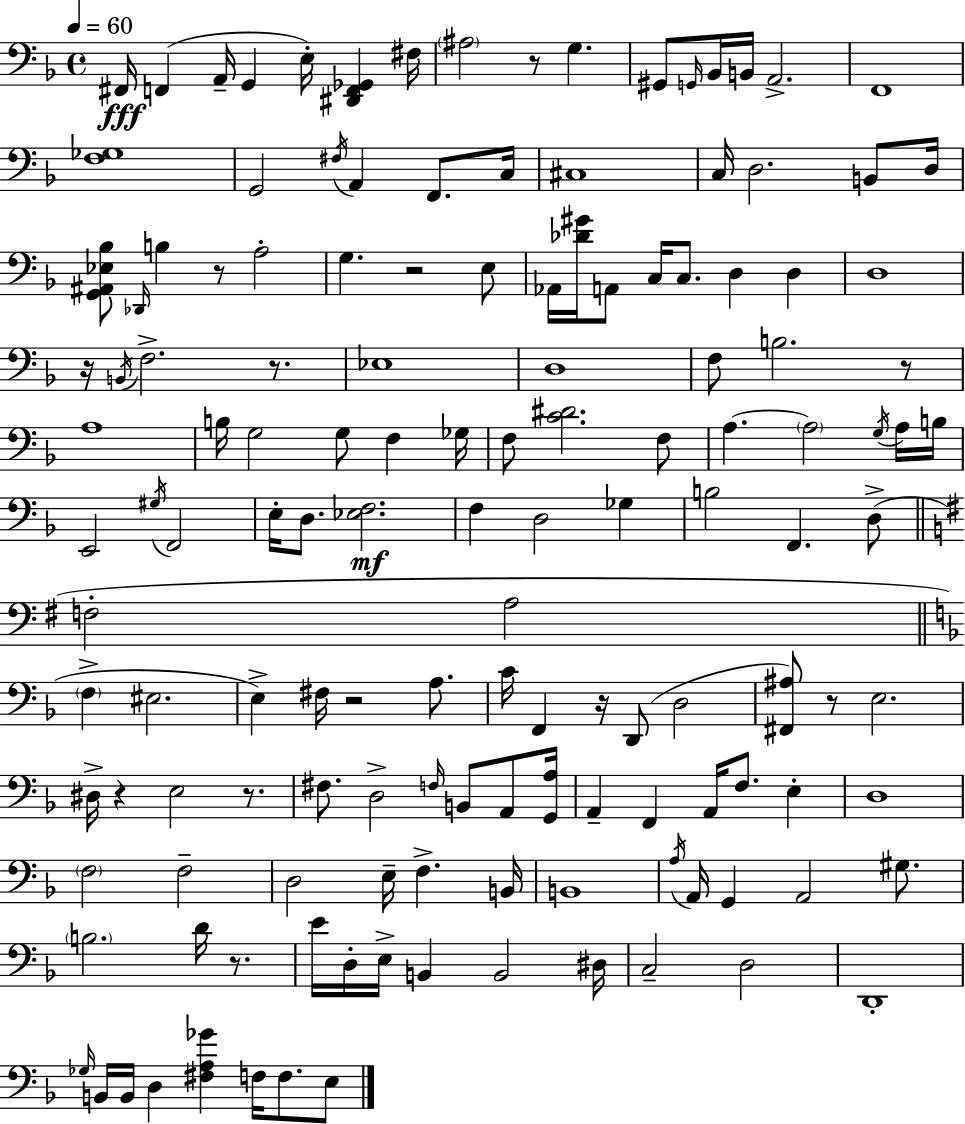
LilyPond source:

{
  \clef bass
  \time 4/4
  \defaultTimeSignature
  \key f \major
  \tempo 4 = 60
  fis,16\fff f,4( a,16-- g,4 e16-.) <dis, f, ges,>4 fis16 | \parenthesize ais2 r8 g4. | gis,8 \grace { g,16 } bes,16 b,16 a,2.-> | f,1 | \break <f ges>1 | g,2 \acciaccatura { fis16 } a,4 f,8. c16 | cis1 | c16 d2. b,8 d16 | \break <g, ais, ees bes>8 \grace { des,16 } b4 r8 a2-. | g4. r2 e8 | aes,16 <des' gis'>16 a,8 c16 c8. d4 d4 | d1 | \break r16 \acciaccatura { b,16 } f2.-> r8. | ees1 | d1 | f8 b2. r8 | \break a1 | b16 g2 g8 f4 ges16 | f8 <c' dis'>2. f8 | a4.~ \parenthesize a2 \acciaccatura { g16 } a16 b16 | \break e,2 \acciaccatura { gis16 } f,2 | e16-. d8. <ees f>2.\mf | f4 d2 ges4 | b2 f,4. d8->( | \break \bar "||" \break \key g \major f2-. a2 | \bar "||" \break \key f \major \parenthesize f4-> eis2. | e4->) fis16 r2 a8. | c'16 f,4 r16 d,8( d2 | <fis, ais>8) r8 e2. | \break dis16-> r4 e2 r8. | fis8. d2-> \grace { f16 } b,8 a,8 <g, a>16 | a,4-- f,4 a,16 f8. e4-. | d1 | \break \parenthesize f2 f2-- | d2 e16-- f4.-> b,16 | b,1 | \acciaccatura { a16 } a,16 g,4 a,2 gis8. | \break \parenthesize b2. d'16 r8. | e'16 d16-. e16-> b,4 b,2 dis16 | c2-- d2 | d,1-. | \break \grace { ges16 } b,16 b,16 d4 <fis a ges'>4 f16 f8. e8 | \bar "|."
}